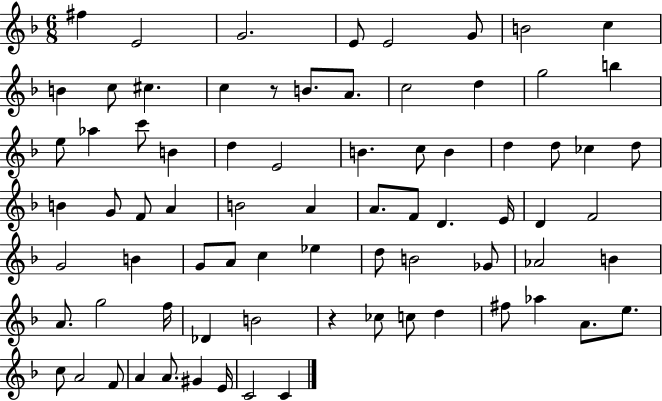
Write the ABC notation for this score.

X:1
T:
M:6/8
L:1/8
K:F
^f2 E4 | G6 | E E4 G | =B4 c2 |
=B2 c ^c3 | c2 z =B3/2 A3/2 | c4 d2 | g4 =b2 |
e _a2 c' =B2 | d2 E4 | =B3 c =B2 | d2 d _c2 d |
=B2 G F A2 | =B4 A2 | A3/2 F D3 E/2 | D2 F4 |
G4 =B2 | G A c2 _e2 | d =B4 _G | _A4 =B2 |
A3/2 g4 f/2 | _D2 =B4 | z2 _c =c d2 | ^f _a2 =A3/2 e3/2 |
c A4 F | A2 A3/2 ^G2 E/2 | C4 C2 |]